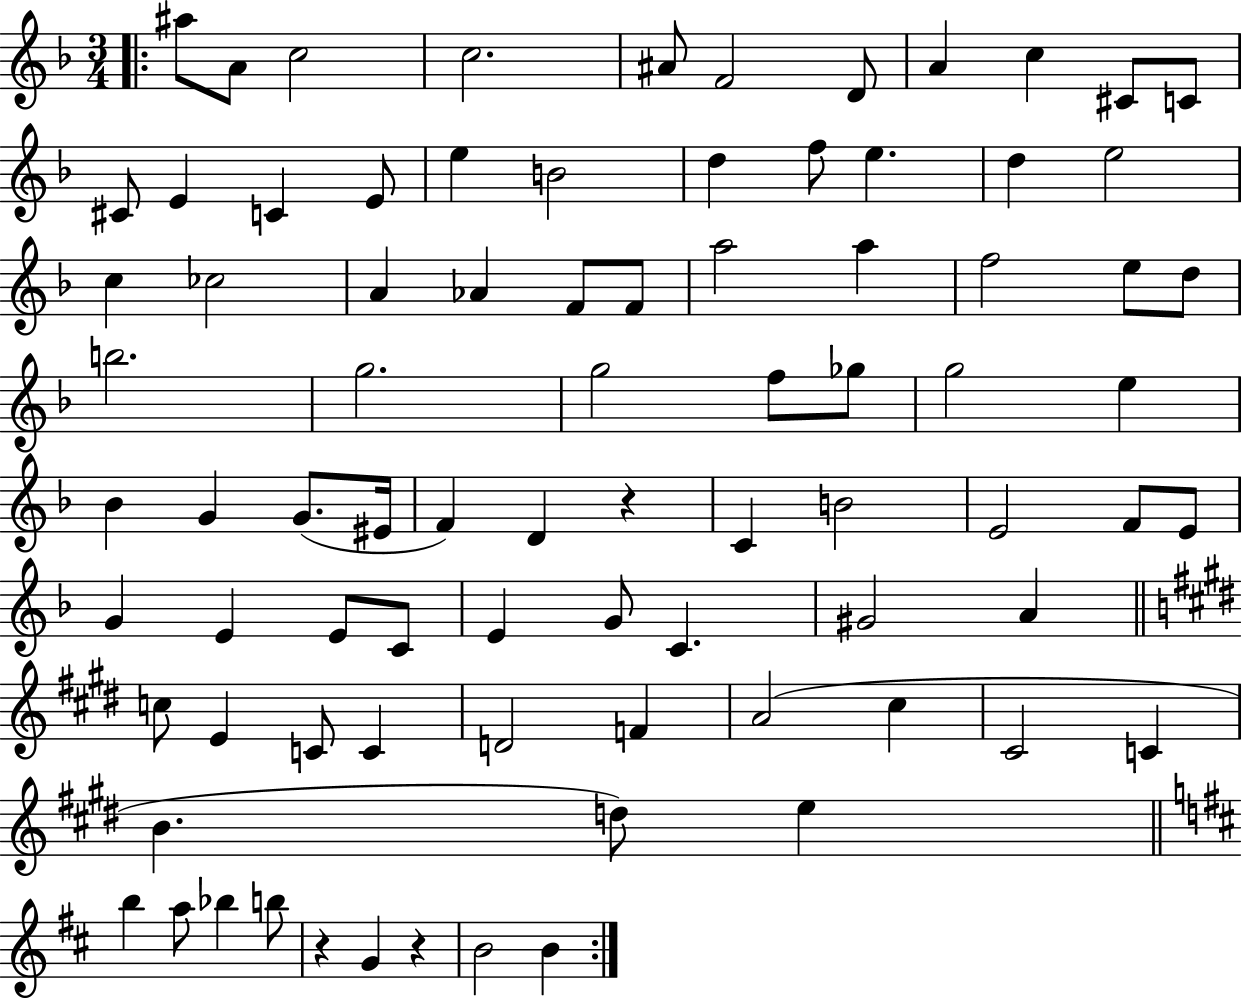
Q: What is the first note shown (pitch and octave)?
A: A#5